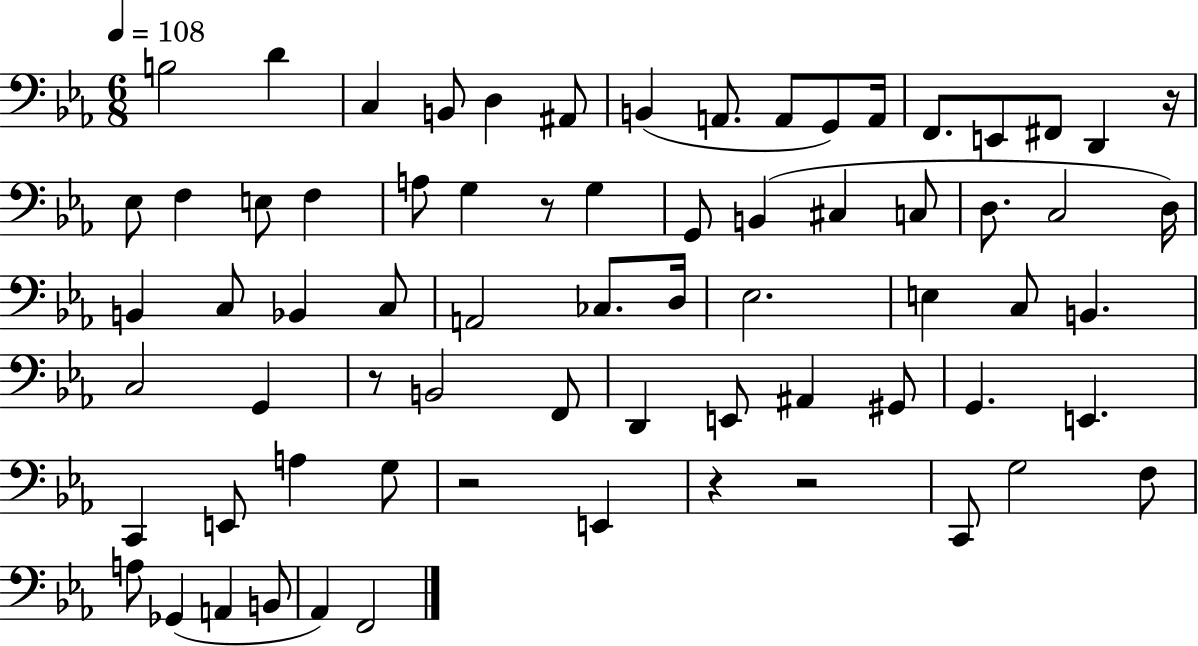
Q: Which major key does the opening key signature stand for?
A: Eb major